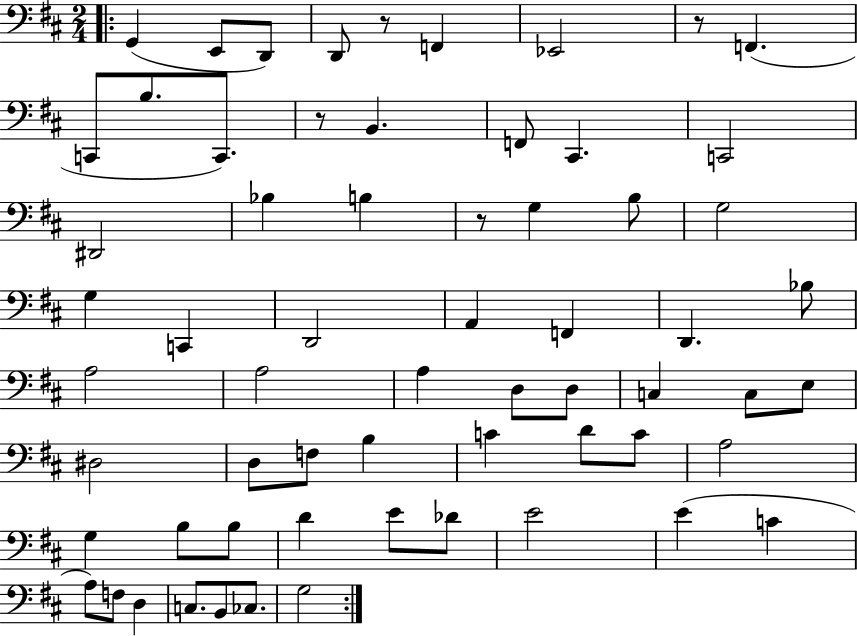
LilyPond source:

{
  \clef bass
  \numericTimeSignature
  \time 2/4
  \key d \major
  \repeat volta 2 { \bar ".|:" g,4( e,8 d,8) | d,8 r8 f,4 | ees,2 | r8 f,4.( | \break c,8 b8. c,8.) | r8 b,4. | f,8 cis,4. | c,2 | \break dis,2 | bes4 b4 | r8 g4 b8 | g2 | \break g4 c,4 | d,2 | a,4 f,4 | d,4. bes8 | \break a2 | a2 | a4 d8 d8 | c4 c8 e8 | \break dis2 | d8 f8 b4 | c'4 d'8 c'8 | a2 | \break g4 b8 b8 | d'4 e'8 des'8 | e'2 | e'4( c'4 | \break a8) f8 d4 | c8. b,8 ces8. | g2 | }
}